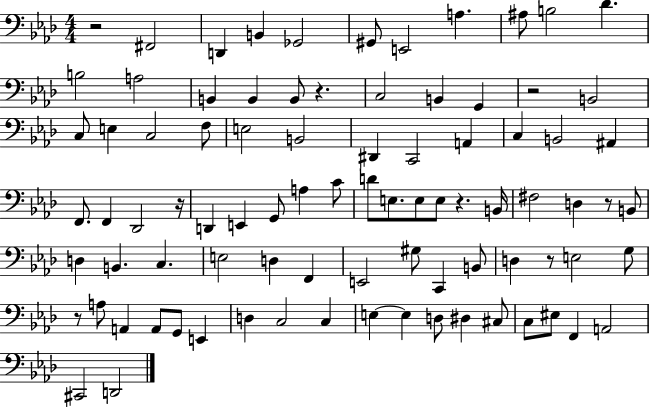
R/h F#2/h D2/q B2/q Gb2/h G#2/e E2/h A3/q. A#3/e B3/h Db4/q. B3/h A3/h B2/q B2/q B2/e R/q. C3/h B2/q G2/q R/h B2/h C3/e E3/q C3/h F3/e E3/h B2/h D#2/q C2/h A2/q C3/q B2/h A#2/q F2/e. F2/q Db2/h R/s D2/q E2/q G2/e A3/q C4/e D4/e E3/e. E3/e E3/e R/q. B2/s F#3/h D3/q R/e B2/e D3/q B2/q. C3/q. E3/h D3/q F2/q E2/h G#3/e C2/q B2/e D3/q R/e E3/h G3/e R/e A3/e A2/q A2/e G2/e E2/q D3/q C3/h C3/q E3/q E3/q D3/e D#3/q C#3/e C3/e E#3/e F2/q A2/h C#2/h D2/h